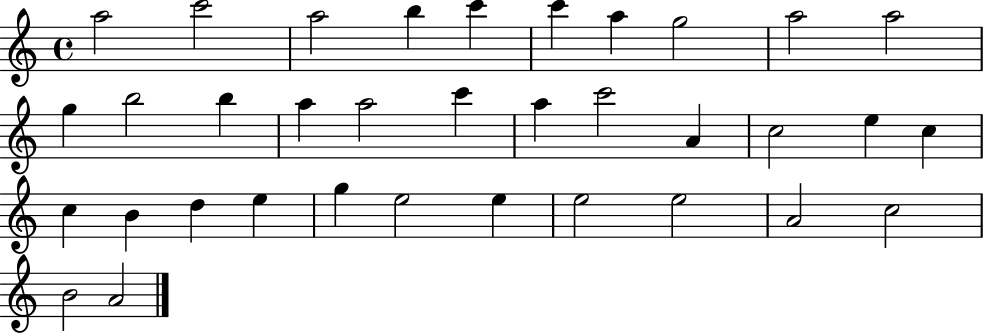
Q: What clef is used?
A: treble